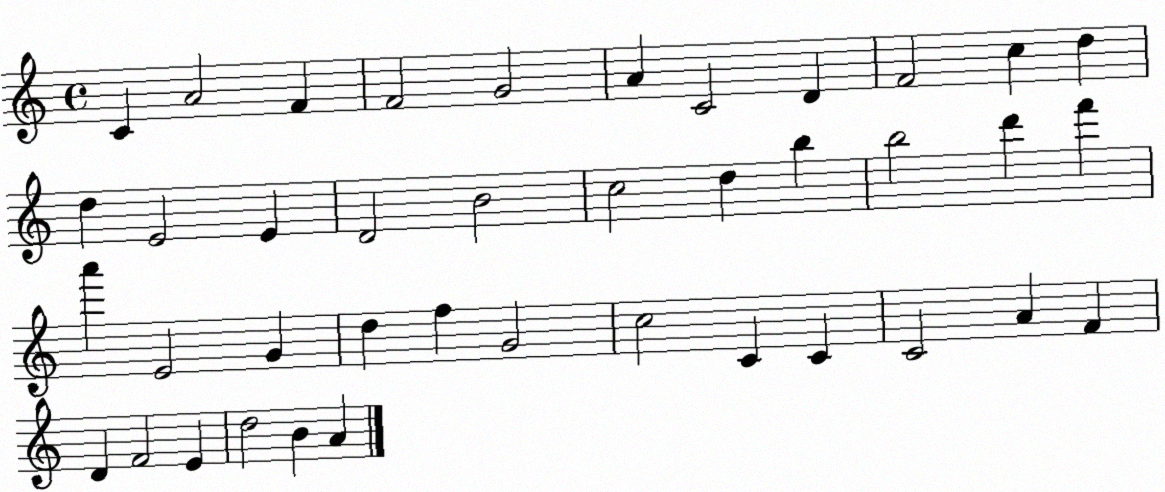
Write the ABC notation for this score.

X:1
T:
M:C
L:1/8
K:C
C2 A4 F2 | F4 G4 | A2 C4 D2 | F4 c2 d2 |
d2 E4 E2 | D4 B4 | c4 d2 b2 | b4 d'2 f'2 |
a'2 E4 G2 | d2 f2 G4 | c4 C2 C2 | C4 A2 F2 |
D2 F4 E2 | d4 B2 A2 |]